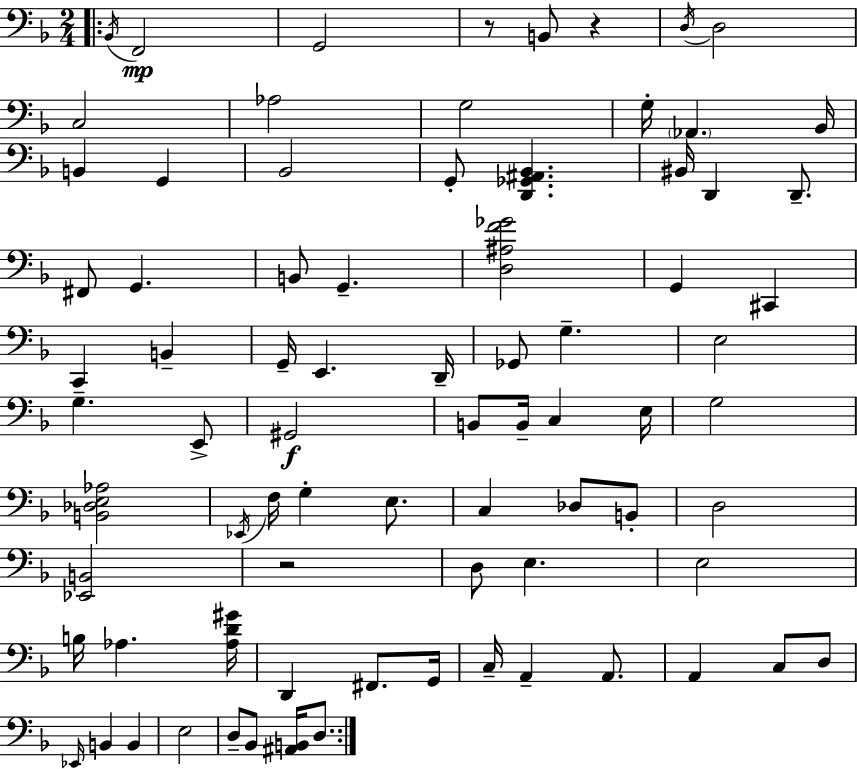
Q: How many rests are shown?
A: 3